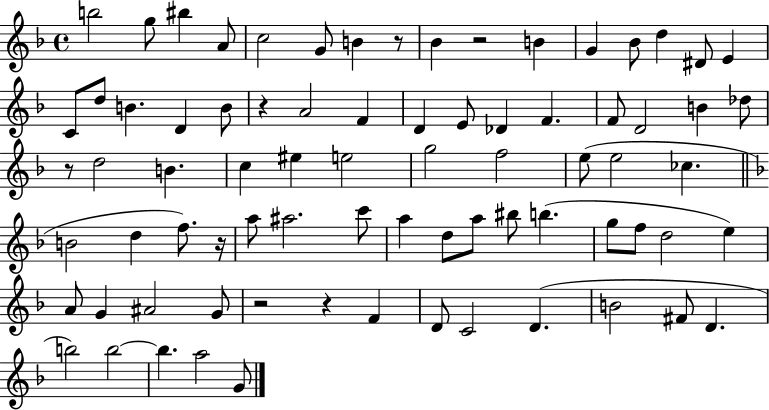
{
  \clef treble
  \time 4/4
  \defaultTimeSignature
  \key f \major
  b''2 g''8 bis''4 a'8 | c''2 g'8 b'4 r8 | bes'4 r2 b'4 | g'4 bes'8 d''4 dis'8 e'4 | \break c'8 d''8 b'4. d'4 b'8 | r4 a'2 f'4 | d'4 e'8 des'4 f'4. | f'8 d'2 b'4 des''8 | \break r8 d''2 b'4. | c''4 eis''4 e''2 | g''2 f''2 | e''8( e''2 ces''4. | \break \bar "||" \break \key f \major b'2 d''4 f''8.) r16 | a''8 ais''2. c'''8 | a''4 d''8 a''8 bis''8 b''4.( | g''8 f''8 d''2 e''4) | \break a'8 g'4 ais'2 g'8 | r2 r4 f'4 | d'8 c'2 d'4.( | b'2 fis'8 d'4. | \break b''2) b''2~ | b''4. a''2 g'8 | \bar "|."
}